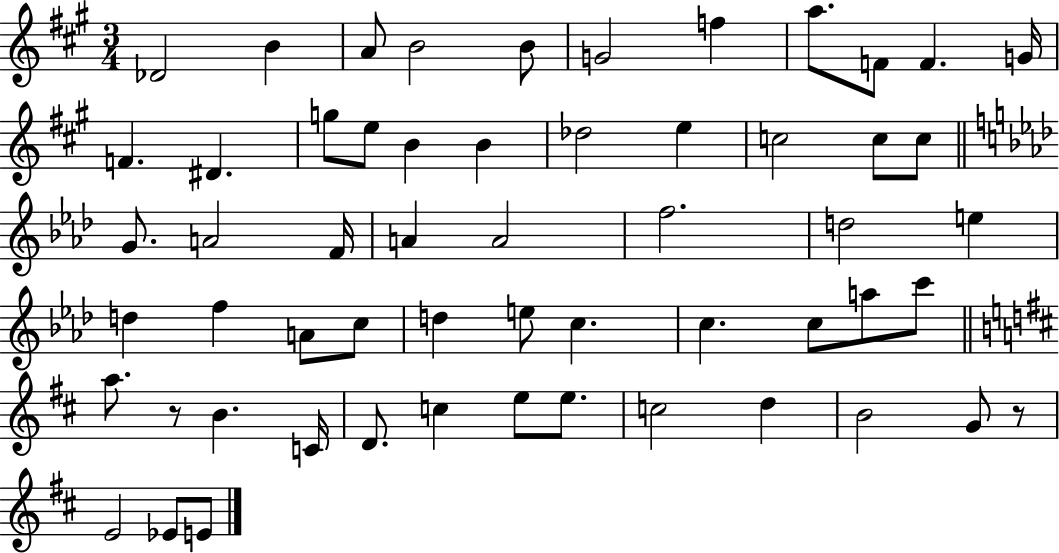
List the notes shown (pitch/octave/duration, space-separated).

Db4/h B4/q A4/e B4/h B4/e G4/h F5/q A5/e. F4/e F4/q. G4/s F4/q. D#4/q. G5/e E5/e B4/q B4/q Db5/h E5/q C5/h C5/e C5/e G4/e. A4/h F4/s A4/q A4/h F5/h. D5/h E5/q D5/q F5/q A4/e C5/e D5/q E5/e C5/q. C5/q. C5/e A5/e C6/e A5/e. R/e B4/q. C4/s D4/e. C5/q E5/e E5/e. C5/h D5/q B4/h G4/e R/e E4/h Eb4/e E4/e